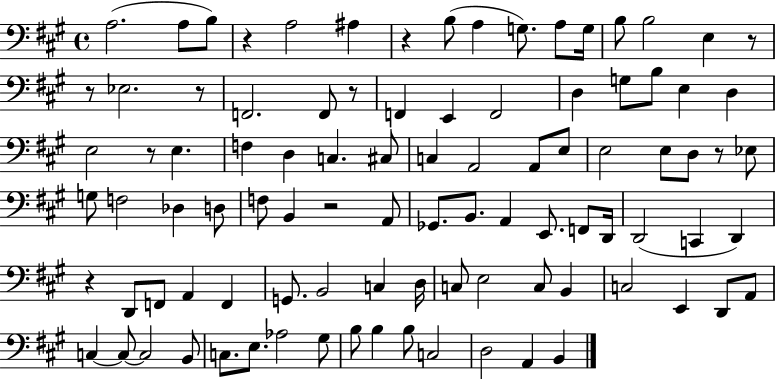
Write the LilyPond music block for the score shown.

{
  \clef bass
  \time 4/4
  \defaultTimeSignature
  \key a \major
  a2.( a8 b8) | r4 a2 ais4 | r4 b8( a4 g8.) a8 g16 | b8 b2 e4 r8 | \break r8 ees2. r8 | f,2. f,8 r8 | f,4 e,4 f,2 | d4 g8 b8 e4 d4 | \break e2 r8 e4. | f4 d4 c4. cis8 | c4 a,2 a,8 e8 | e2 e8 d8 r8 ees8 | \break g8 f2 des4 d8 | f8 b,4 r2 a,8 | ges,8. b,8. a,4 e,8. f,8 d,16 | d,2( c,4 d,4) | \break r4 d,8 f,8 a,4 f,4 | g,8. b,2 c4 d16 | c8 e2 c8 b,4 | c2 e,4 d,8 a,8 | \break c4~ c8~ c2 b,8 | c8. e8. aes2 gis8 | b8 b4 b8 c2 | d2 a,4 b,4 | \break \bar "|."
}